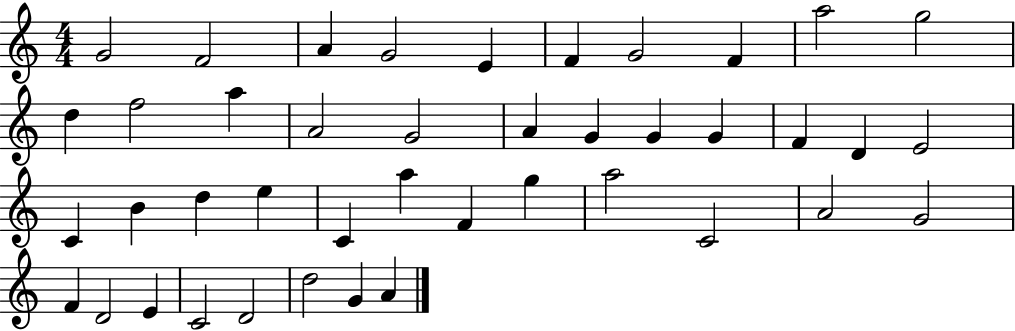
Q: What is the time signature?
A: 4/4